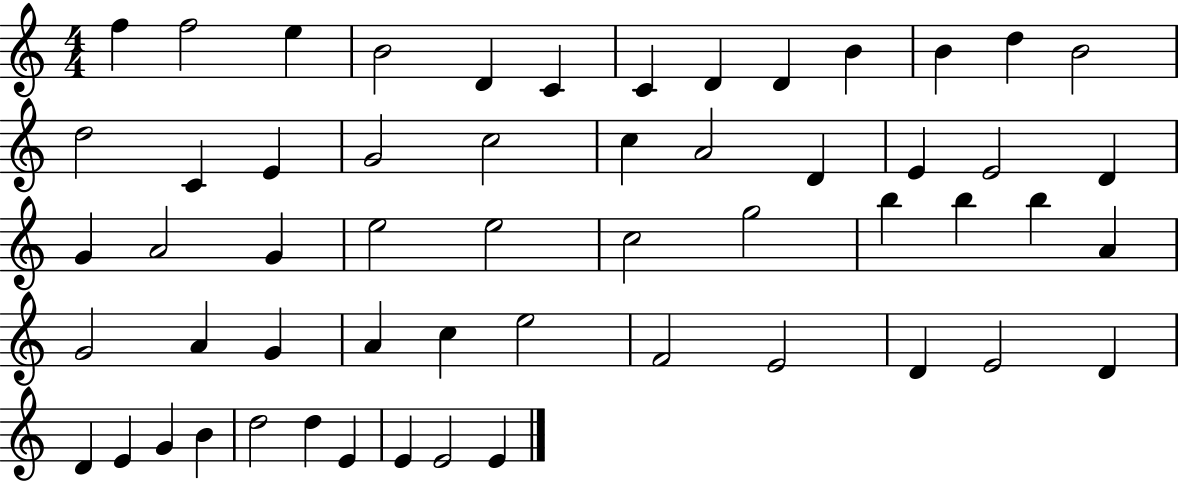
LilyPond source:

{
  \clef treble
  \numericTimeSignature
  \time 4/4
  \key c \major
  f''4 f''2 e''4 | b'2 d'4 c'4 | c'4 d'4 d'4 b'4 | b'4 d''4 b'2 | \break d''2 c'4 e'4 | g'2 c''2 | c''4 a'2 d'4 | e'4 e'2 d'4 | \break g'4 a'2 g'4 | e''2 e''2 | c''2 g''2 | b''4 b''4 b''4 a'4 | \break g'2 a'4 g'4 | a'4 c''4 e''2 | f'2 e'2 | d'4 e'2 d'4 | \break d'4 e'4 g'4 b'4 | d''2 d''4 e'4 | e'4 e'2 e'4 | \bar "|."
}